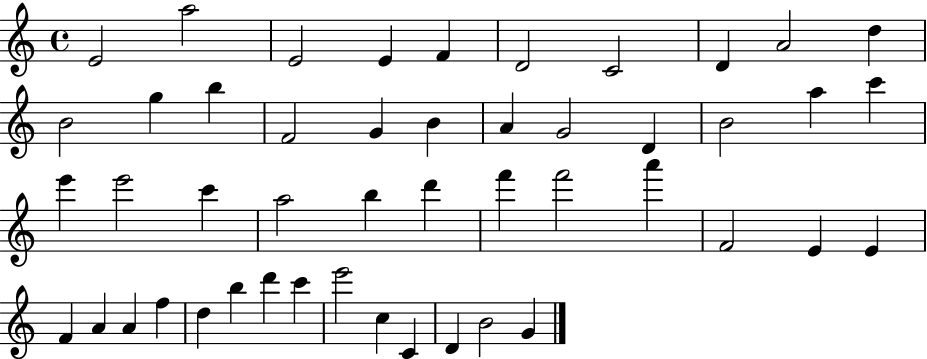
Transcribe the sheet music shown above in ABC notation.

X:1
T:
M:C
L:1/8
K:C
E4 a4 | E4 E2 F2 | D4 C4 | D2 A4 d2 |
B4 g2 b2 | F4 G2 B2 | A2 G4 D2 | B4 a2 c'2 |
e'2 e'4 c'2 | a4 b2 d'2 | f'2 f'4 a'2 | F4 E2 E2 |
F2 A2 A2 f2 | d2 b2 d'2 c'2 | e'4 c2 C2 | D2 B4 G2 |]